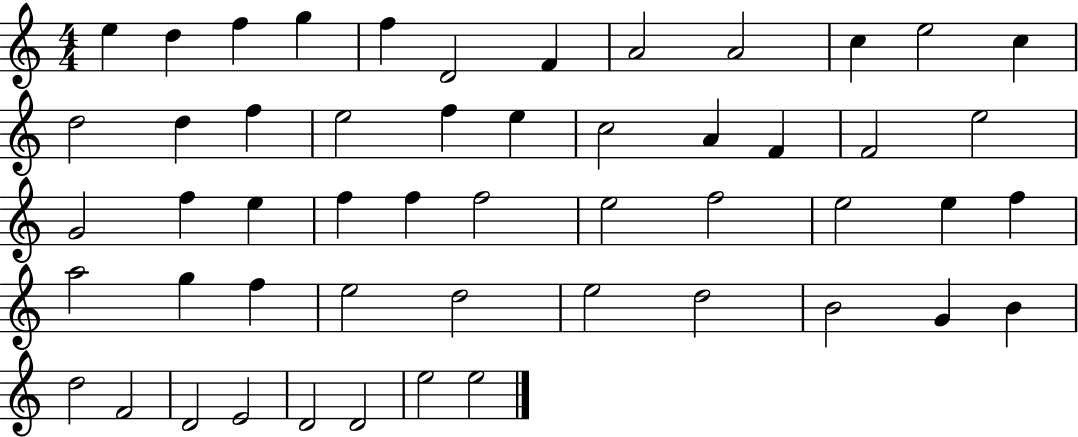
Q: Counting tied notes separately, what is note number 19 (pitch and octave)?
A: C5